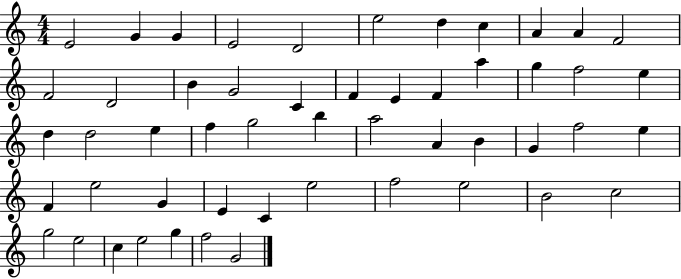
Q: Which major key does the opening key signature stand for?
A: C major